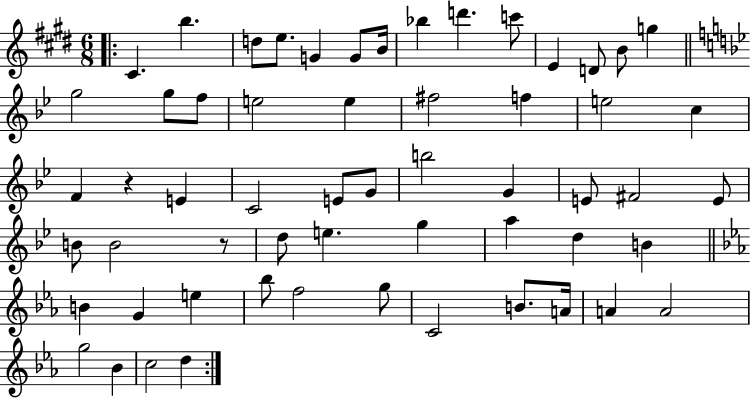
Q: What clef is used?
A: treble